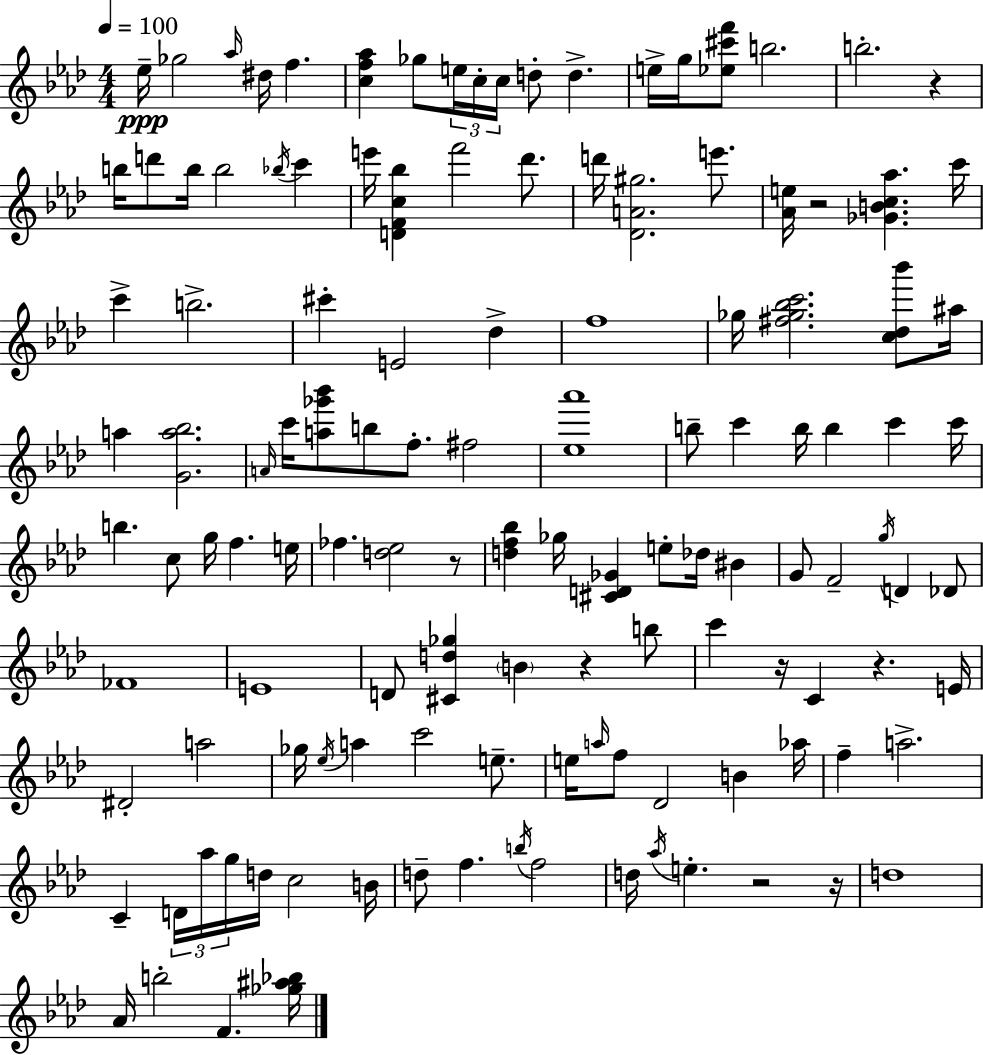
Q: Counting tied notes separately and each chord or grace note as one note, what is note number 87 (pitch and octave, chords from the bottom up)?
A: A5